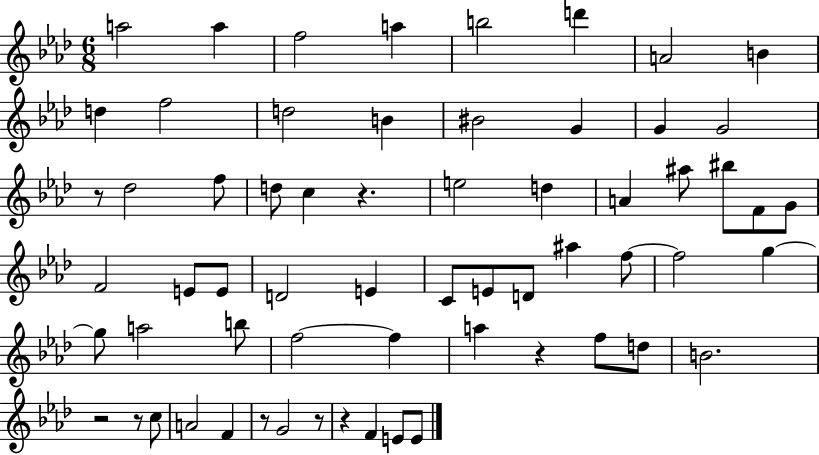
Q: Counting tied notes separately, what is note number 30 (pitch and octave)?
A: E4